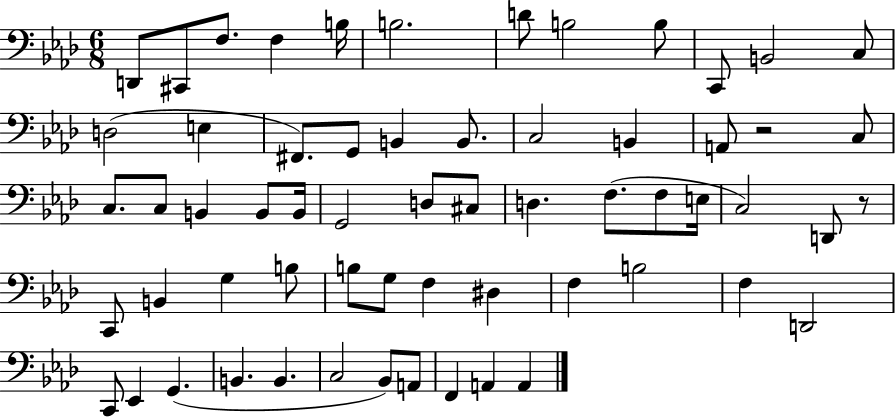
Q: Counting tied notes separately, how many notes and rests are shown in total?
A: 61